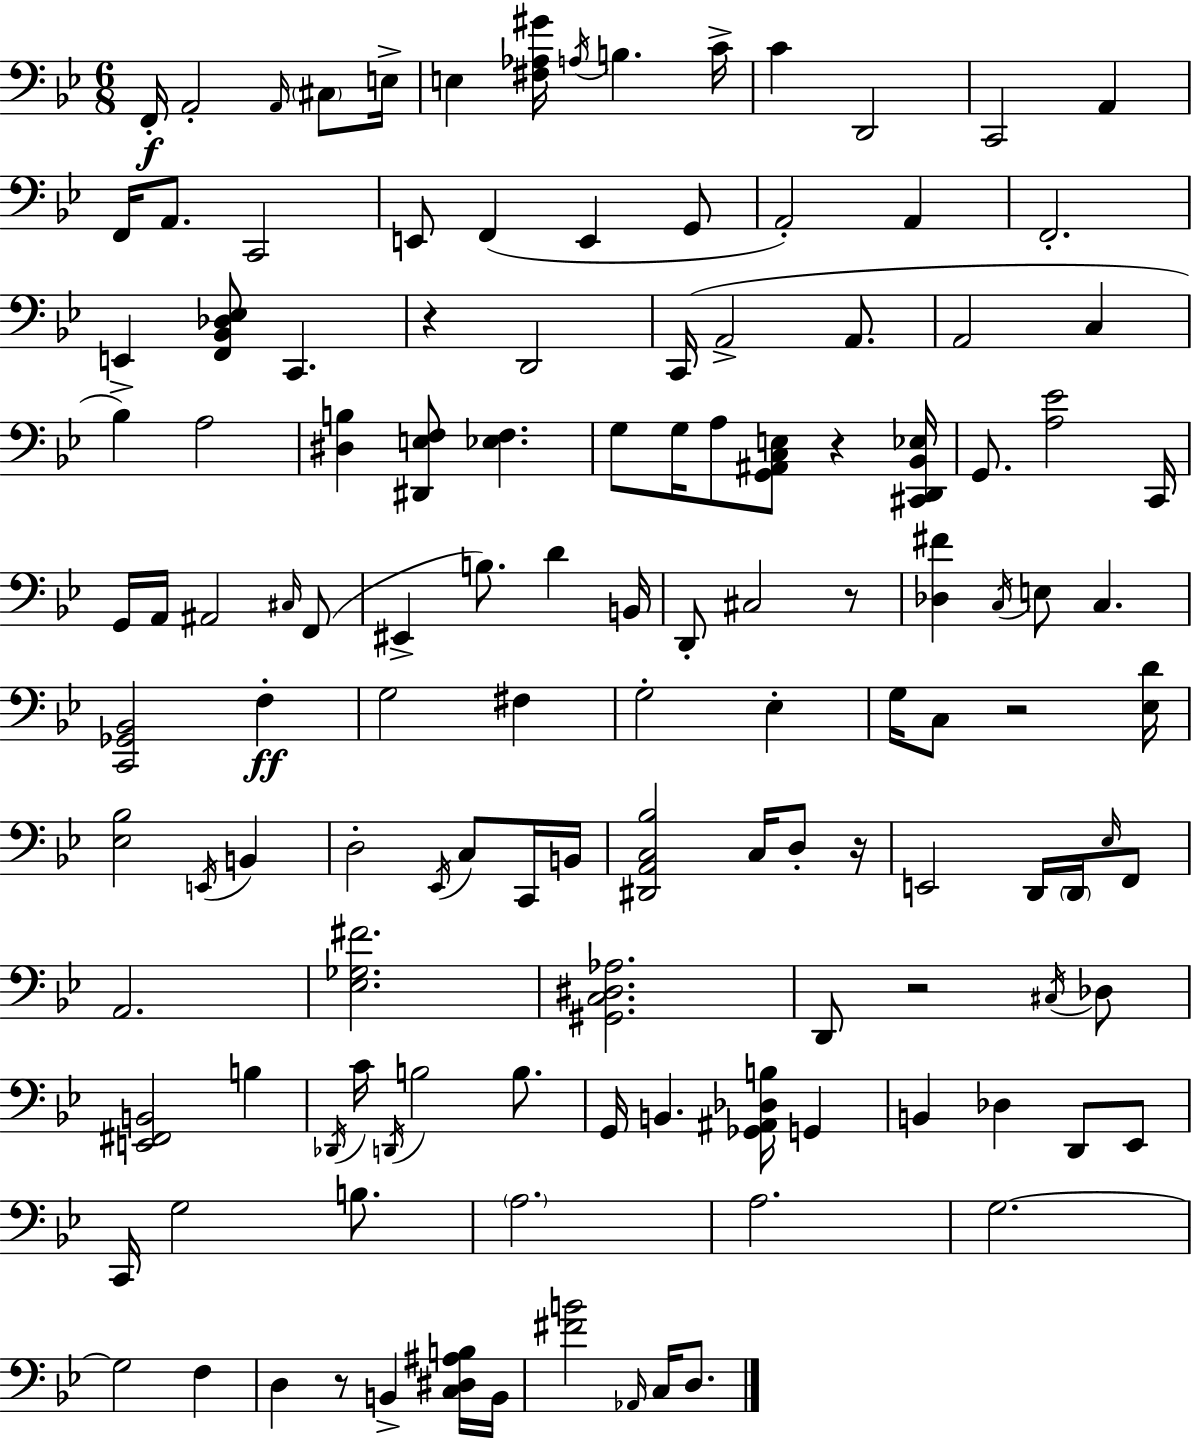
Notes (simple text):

F2/s A2/h {A2/s} C#3/e E3/s E3/q [F#3,Ab3,G#4]/s {A3/s} B3/q. C4/s C4/q D2/h C2/h A2/q F2/s A2/e. C2/h E2/e F2/q E2/q G2/e A2/h A2/q F2/h. E2/q [F2,Bb2,Db3,Eb3]/e C2/q. R/q D2/h C2/s A2/h A2/e. A2/h C3/q Bb3/q A3/h [D#3,B3]/q [D#2,E3,F3]/e [Eb3,F3]/q. G3/e G3/s A3/e [G2,A#2,C3,E3]/e R/q [C#2,D2,Bb2,Eb3]/s G2/e. [A3,Eb4]/h C2/s G2/s A2/s A#2/h {C#3/s} F2/e E#2/q B3/e. D4/q B2/s D2/e C#3/h R/e [Db3,F#4]/q {C3/s} E3/e C3/q. [C2,Gb2,Bb2]/h F3/q G3/h F#3/q G3/h Eb3/q G3/s C3/e R/h [Eb3,D4]/s [Eb3,Bb3]/h {E2/s} B2/q D3/h {Eb2/s} C3/e C2/s B2/s [D#2,A2,C3,Bb3]/h C3/s D3/e R/s E2/h D2/s D2/s {Eb3/s} F2/e A2/h. [Eb3,Gb3,F#4]/h. [G#2,C3,D#3,Ab3]/h. D2/e R/h {C#3/s} Db3/e [E2,F#2,B2]/h B3/q {Db2/s} C4/s {D2/s} B3/h B3/e. G2/s B2/q. [Gb2,A#2,Db3,B3]/s G2/q B2/q Db3/q D2/e Eb2/e C2/s G3/h B3/e. A3/h. A3/h. G3/h. G3/h F3/q D3/q R/e B2/q [C3,D#3,A#3,B3]/s B2/s [F#4,B4]/h {Ab2/s} C3/s D3/e.